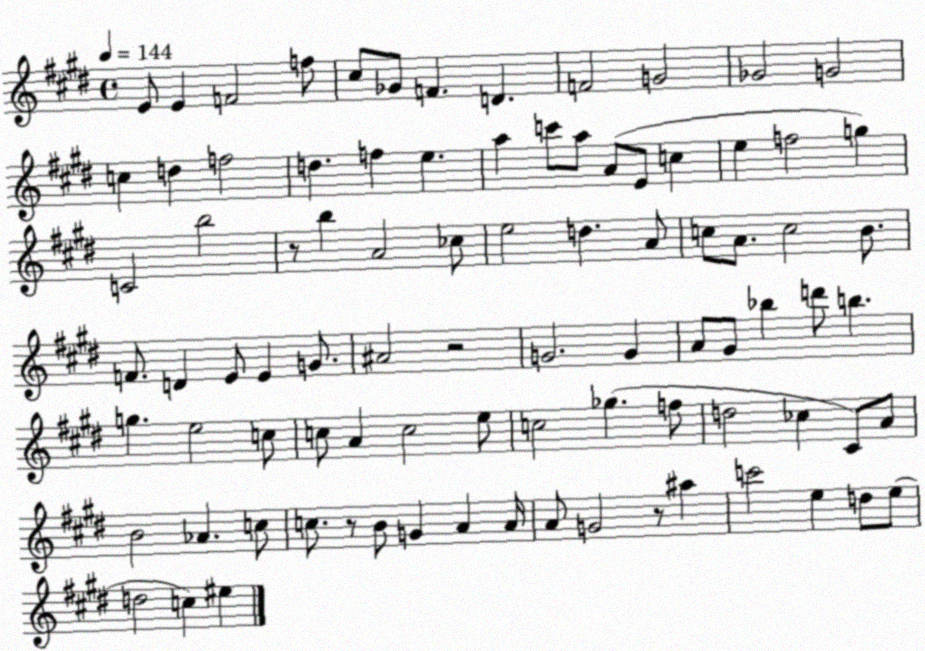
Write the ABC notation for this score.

X:1
T:
M:C
L:1/8
Q:1/4=144
K:E
E E2 =F4 =f | c _G =F3 =D3 | =F4 =G4 | _G4 =G4 |
=c2 =d2 =f4 | =d3 =f2 e3 | a2 =c' a (A E =c2 | e2 =f4 =g2) |
=C4 b4 | z b2 A4 _c | e4 =d3 A | =c A3/2 =c4 B3/2 |
=F3/2 =D2 E E2 =G3/2 | ^A4 z4 | =G6 =G2 | A G _b2 =d' =b3 |
=g3 e4 =c | =c A2 =c4 e | =c4 (_g3 =f | =d4 _c2 ^C) A |
B4 _A3 =c | =c3/2 z B =G2 A2 A/2 | A =G4 z ^a2 | =c'4 e2 =d (e |
=d4 =c2) ^e2 |]